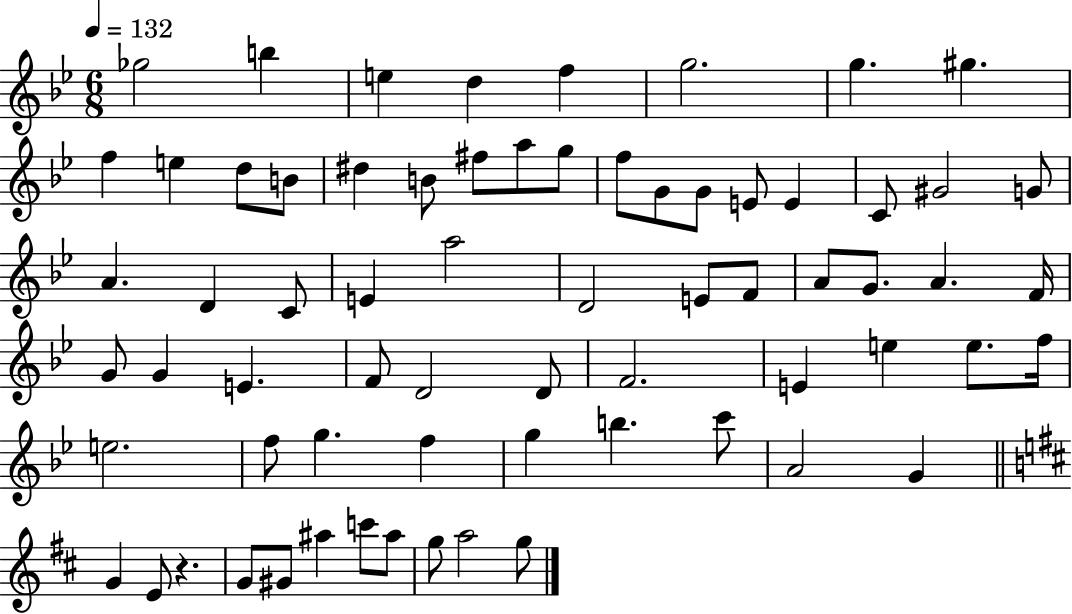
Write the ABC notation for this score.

X:1
T:
M:6/8
L:1/8
Q:1/4=132
K:Bb
_g4 =b2 | =e2 d2 f2 | g6 | g3 ^g3 |
f2 =e2 d =B | ^d2 =B ^f a g | f G G =E =E2 | C ^G4 =G |
A3 D2 C | =E2 a4 | D4 =E F | A G3/2 A3 F/2 |
G G2 =E3 | F D4 D | F6 | =E2 =e2 =e3/2 f/2 |
=e6 | f g3 f2 | g2 =b3 c' | A4 G2 ||
K:Bm
G2 E z3 | G ^G ^a2 =c' ^a | g a4 g |]